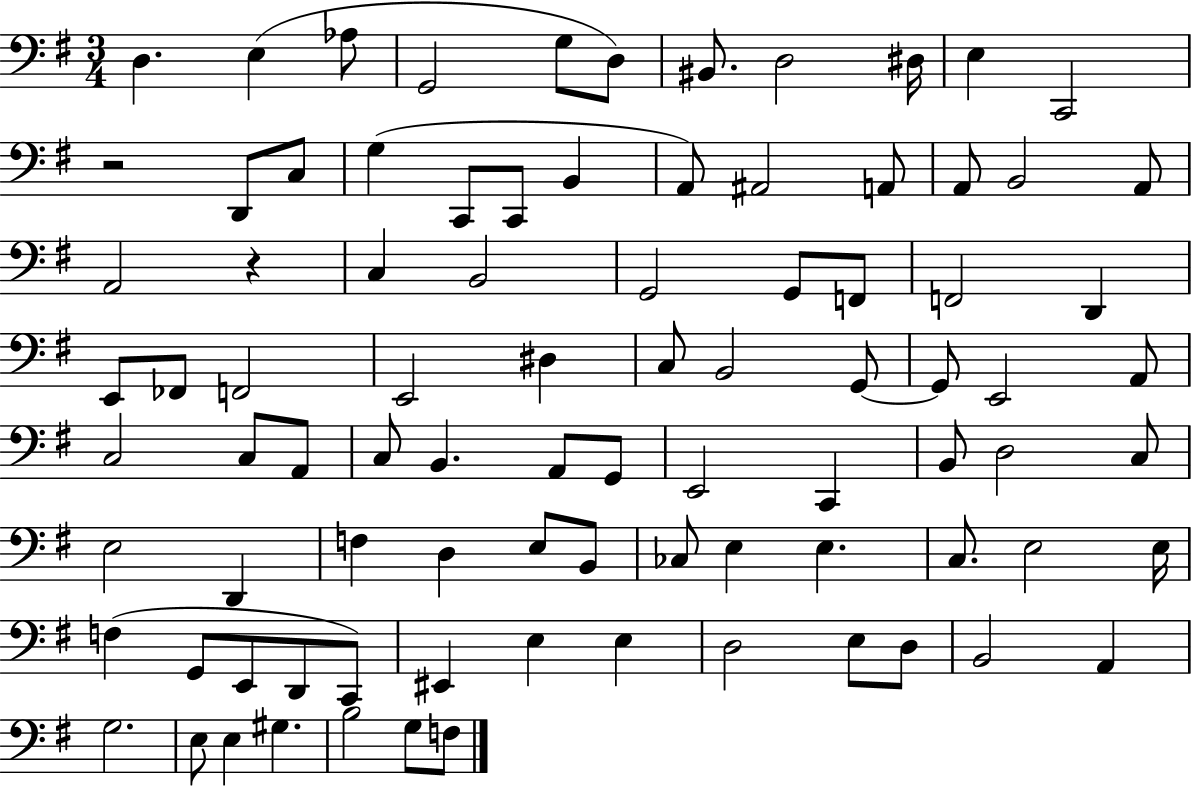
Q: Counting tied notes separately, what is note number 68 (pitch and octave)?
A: G2